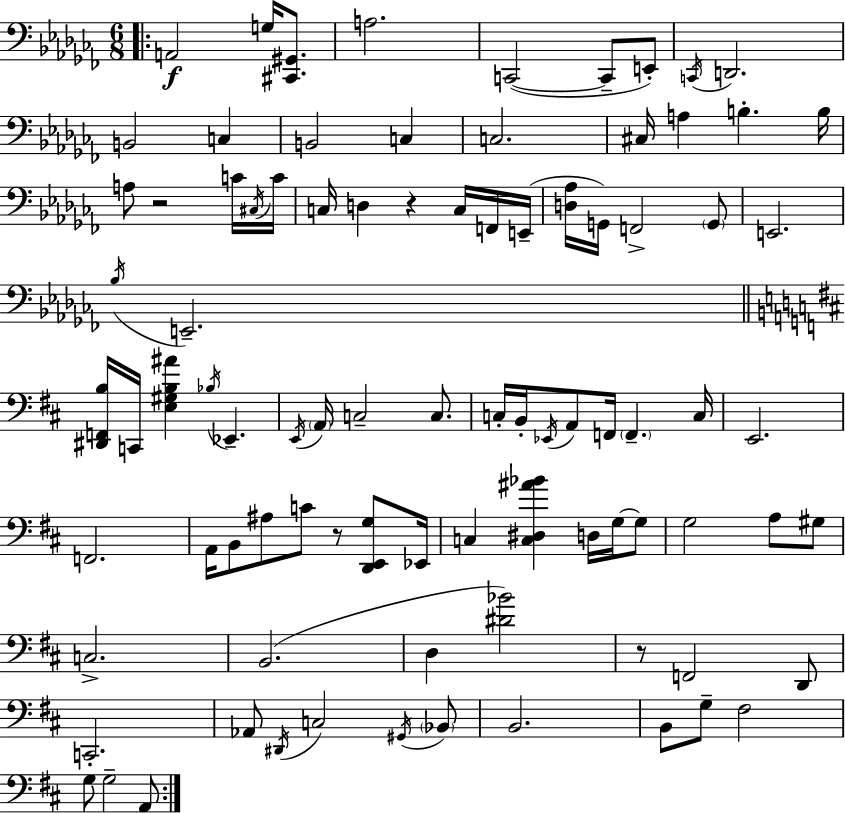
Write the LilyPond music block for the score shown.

{
  \clef bass
  \numericTimeSignature
  \time 6/8
  \key aes \minor
  \repeat volta 2 { \bar ".|:" a,2\f g16 <cis, gis,>8. | a2. | c,2~( c,8-- e,8-.) | \acciaccatura { c,16 } d,2. | \break b,2 c4 | b,2 c4 | c2. | cis16 a4 b4.-. b16 | \break a8 r2 c'16 \acciaccatura { cis16 } c'16 | c16 d4 r4 c16 f,16 e,16--( | <d aes>16 g,16) f,2-> \parenthesize g,8 | e,2. | \break \acciaccatura { bes16 } e,2.-- | \bar "||" \break \key d \major <dis, f, b>16 c,16 <e gis b ais'>4 \acciaccatura { bes16 } ees,4.-- | \acciaccatura { e,16 } \parenthesize a,16 c2-- c8. | c16-. b,16-. \acciaccatura { ees,16 } a,8 f,16 \parenthesize f,4.-- c16 | e,2. | \break f,2. | a,16 b,8 ais8 c'8 r8 <d, e, g>8 ees,16 | c4 <c dis ais' bes'>4 d16 g16~ g8 | g2 a8 gis8 | \break c2.-> | b,2.( | d4 <dis' bes'>2) | r8 f,2 d,8 | \break c,2.-. | aes,8 \acciaccatura { dis,16 } c2 \acciaccatura { gis,16 } \parenthesize bes,8 | b,2. | b,8 g8-- fis2 | \break g8 g2-- a,8 | }
}